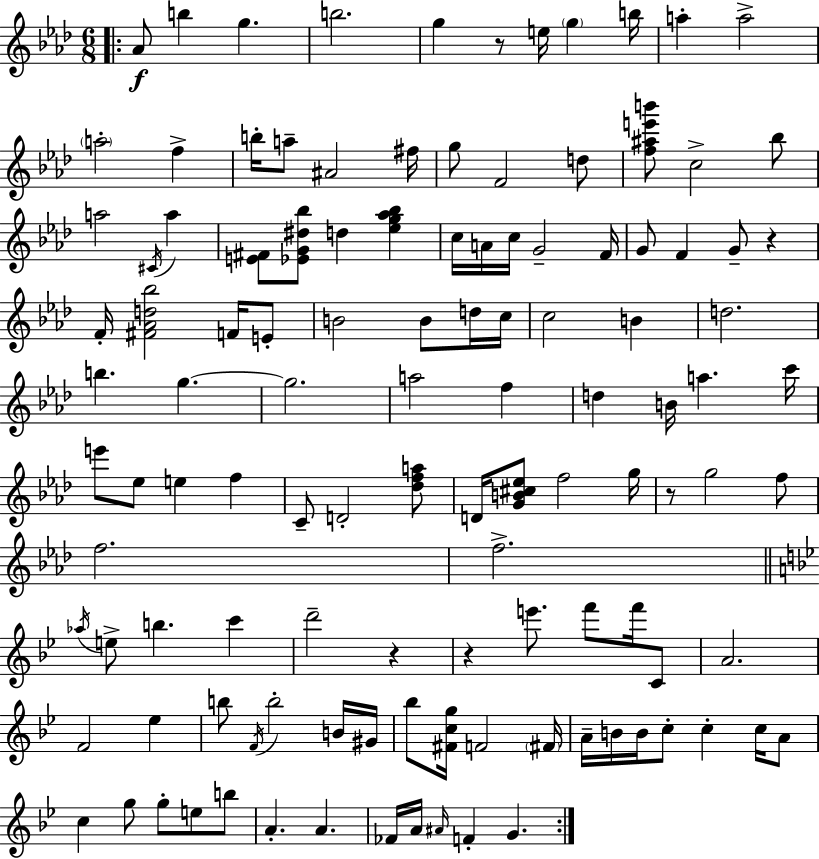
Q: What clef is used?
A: treble